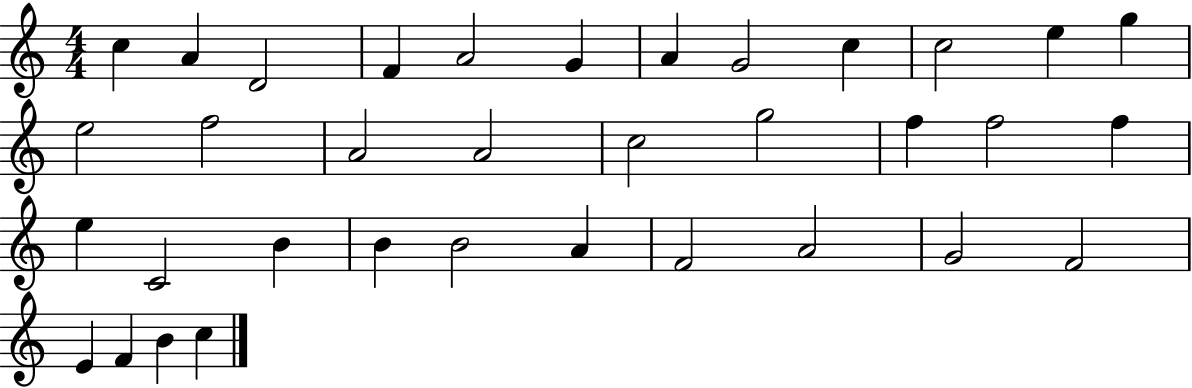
C5/q A4/q D4/h F4/q A4/h G4/q A4/q G4/h C5/q C5/h E5/q G5/q E5/h F5/h A4/h A4/h C5/h G5/h F5/q F5/h F5/q E5/q C4/h B4/q B4/q B4/h A4/q F4/h A4/h G4/h F4/h E4/q F4/q B4/q C5/q